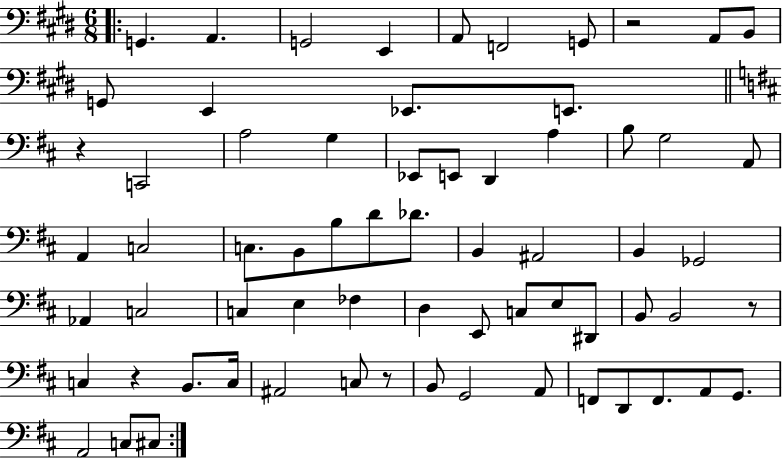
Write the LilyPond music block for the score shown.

{
  \clef bass
  \numericTimeSignature
  \time 6/8
  \key e \major
  \repeat volta 2 { \bar ".|:" g,4. a,4. | g,2 e,4 | a,8 f,2 g,8 | r2 a,8 b,8 | \break g,8 e,4 ees,8. e,8. | \bar "||" \break \key d \major r4 c,2 | a2 g4 | ees,8 e,8 d,4 a4 | b8 g2 a,8 | \break a,4 c2 | c8. b,8 b8 d'8 des'8. | b,4 ais,2 | b,4 ges,2 | \break aes,4 c2 | c4 e4 fes4 | d4 e,8 c8 e8 dis,8 | b,8 b,2 r8 | \break c4 r4 b,8. c16 | ais,2 c8 r8 | b,8 g,2 a,8 | f,8 d,8 f,8. a,8 g,8. | \break a,2 c8 cis8 | }
}